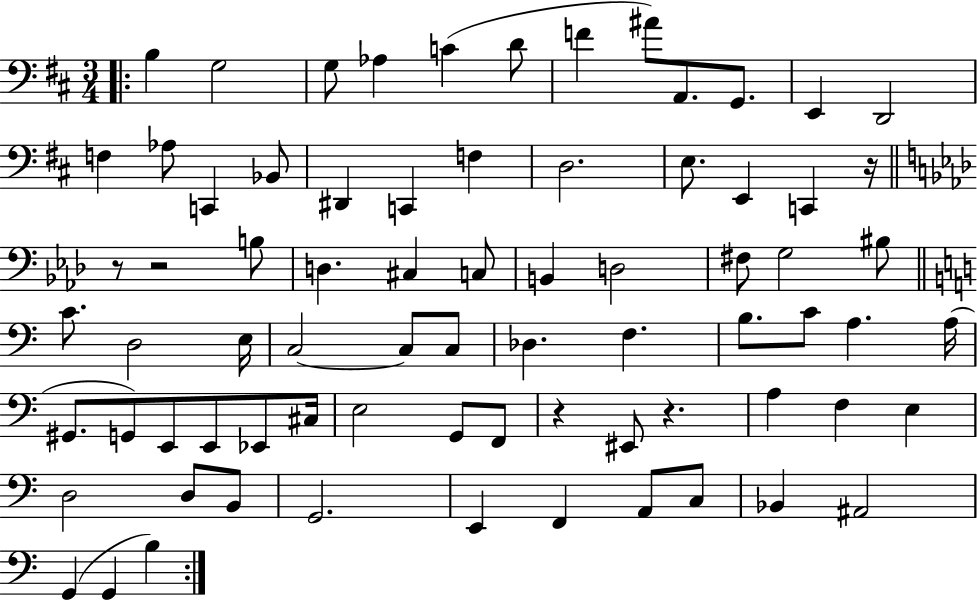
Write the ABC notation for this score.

X:1
T:
M:3/4
L:1/8
K:D clef=bass
|: B,2 G,4 | G, _A,2 (=C2 D | =F2 ^A) =A,,3/2 G,,3/2 | E,,2 D,,4 |
=F,2 _A, =C,,2 _B,, | ^D,,2 =C,,2 =F,2 | D,6 | E,3/2 E,,2 =C,,2 z/2 ||
K:Ab clef=bass
z z4 =B, | =D,3 ^C,2 =C, | =B,,2 =D,4 | ^F, G,4 ^B, ||
K:C clef=bass
C3/2 D,4 E,/2 | C,4- C, C, | _D,3 F,3 | B,3/2 C A,3 (A,/2 |
^G,,3/2 =G,,) E,, E,, _E,, ^C,/2 | E,4 G,, F,, | z2 ^E,, z3 | A,2 F,2 E,2 |
D,4 D, B,, | G,,6 | E,,2 F,,2 A,, C, | _B,,2 ^A,,4 |
(G,,2 G,,2 B,2) :|